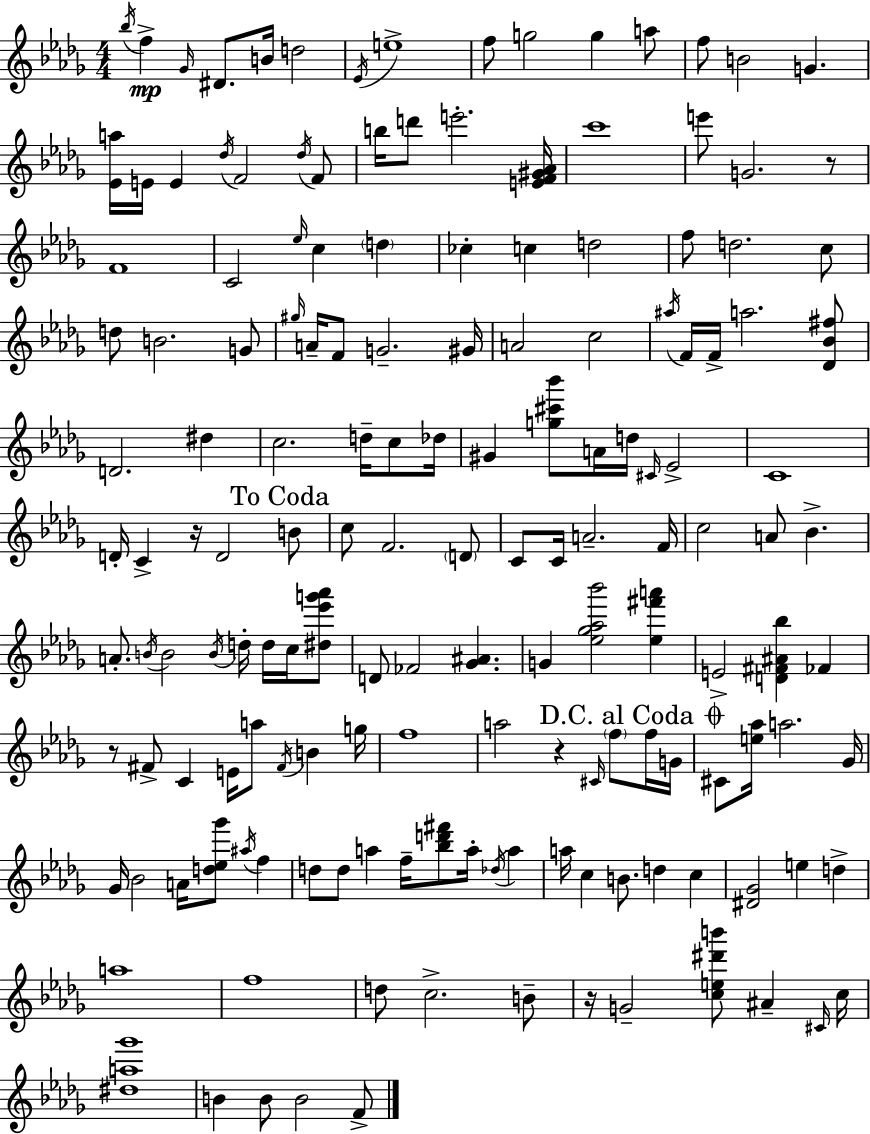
{
  \clef treble
  \numericTimeSignature
  \time 4/4
  \key bes \minor
  \acciaccatura { bes''16 }\mp f''4-> \grace { ges'16 } dis'8. b'16 d''2 | \acciaccatura { ees'16 } e''1-> | f''8 g''2 g''4 a''8 | f''8 b'2 g'4. | \break <ees' a''>16 e'16 e'4 \acciaccatura { des''16 } f'2 \acciaccatura { des''16 } f'8 | b''16 d'''8 e'''2.-. <e' f' gis' aes'>16 | c'''1 | e'''8 g'2. r8 | \break f'1 | c'2 \grace { ees''16 } c''4 \parenthesize d''4 | ces''4-. c''4 d''2 | f''8 d''2. c''8 | \break d''8 b'2. g'8 | \grace { gis''16 } a'16-- f'8 g'2.-- gis'16 | a'2 c''2 | \acciaccatura { ais''16 } f'16 f'16-> a''2. <des' bes' fis''>8 | \break d'2. dis''4 | c''2. d''16-- c''8 des''16 | gis'4 <g'' cis''' bes'''>8 a'16 d''16 \grace { cis'16 } ees'2-> | c'1 | \break d'16-. c'4-> r16 d'2 b'8 | \once \override Score.RehearsalMark.break-visibility = #begin-of-line-invisible \once \override Score.RehearsalMark.self-alignment-X = #RIGHT \mark "To Coda" c''8 f'2. \parenthesize d'8 | c'8 c'16 a'2.-- f'16 | c''2 a'8 bes'4.-> | \break a'8.-. \acciaccatura { b'16 } b'2 \acciaccatura { b'16 } d''16-. d''16 c''16 <dis'' ees''' g''' aes'''>8 | d'8 fes'2 <ges' ais'>4. | g'4 <ees'' ges'' aes'' bes'''>2 <ees'' fis''' a'''>4 | e'2-> <d' fis' ais' bes''>4 fes'4 | \break r8 fis'8-> c'4 e'16 a''8 \acciaccatura { fis'16 } b'4 g''16 | f''1 | a''2 r4 \grace { cis'16 } \parenthesize f''8 f''16 g'16 | \once \override Score.RehearsalMark.break-visibility = #begin-of-line-invisible \once \override Score.RehearsalMark.self-alignment-X = #RIGHT \mark "D.C. al Coda" <>^\markup { \musicglyph "scripts.coda" } cis'8 <e'' aes''>16 a''2. ges'16 | \break ges'16 bes'2 a'16 <d'' ees'' ges'''>8 \acciaccatura { ais''16 } f''4 | d''8 d''8 a''4 f''16-- <bes'' d''' fis'''>8 a''16-. \acciaccatura { des''16 } a''4 | a''16 c''4 b'8. d''4 c''4 | <dis' ges'>2 e''4 d''4-> | \break a''1 | f''1 | d''8 c''2.-> b'8-- | r16 g'2-- <c'' e'' dis''' b'''>8 ais'4-- \grace { cis'16 } c''16 | \break <dis'' a'' ges'''>1 | b'4 b'8 b'2 f'8-> | \bar "|."
}